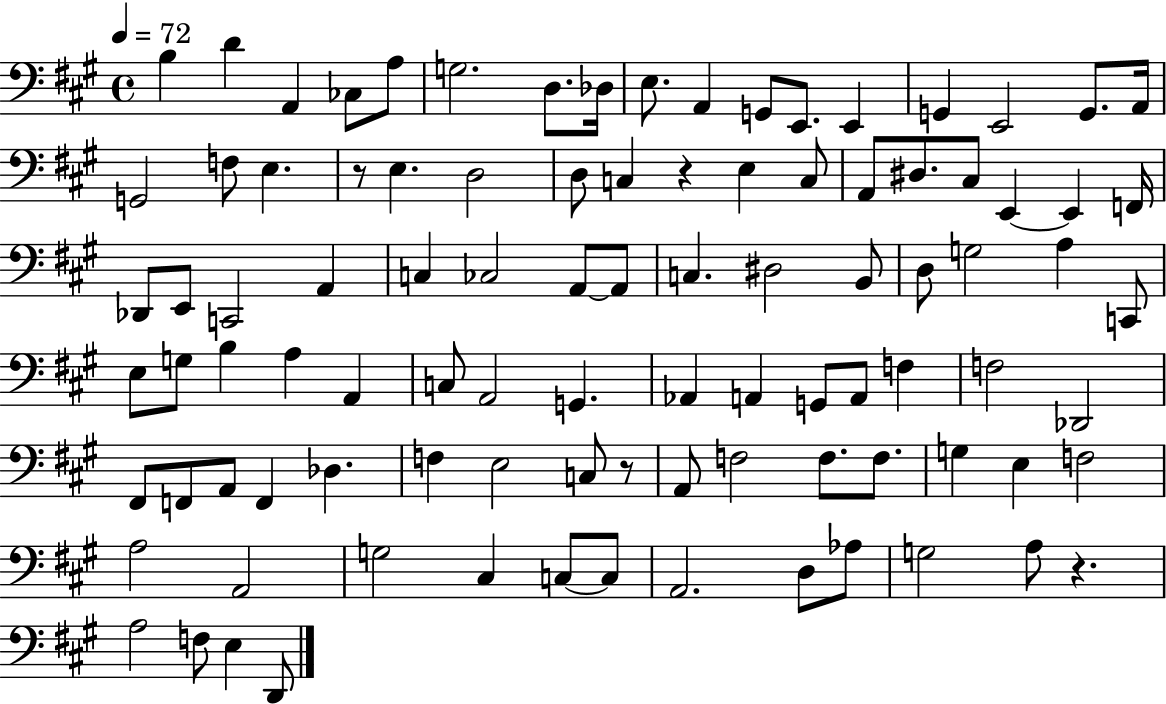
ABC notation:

X:1
T:
M:C
L:1/8
Q:1/4=72
K:A clef=bass
B,2 D2 A,,2 _C, A, | =G,6 D,3/2 _D,/2 | E,3/2 A,,2 =G,, E,,3/2 E,,2 | =G,,2 E,,4 =G,,3/2 A,,/2 |
=G,,4 =F, E,3 | z E,3 D,4 | D, =C,2 z2 E,2 =C, | A,, ^D,3/2 C, E,,2- E,,2 =F,,/2 |
_D,, E,, =C,,4 A,,2 | =C,2 _C,4 A,,- A,, | =C,3 ^D,4 B,, | D, =G,4 A,2 =C,, |
E, =G, B,2 A,2 A,,2 | =C, A,,4 =G,,3 | _A,,2 =A,,2 =G,, =A,, =F,2 | =F,4 _D,,4 |
F,, =F,, A,, =F,,2 _D,3 | =F,2 E,4 =C, z | A,, =F,4 =F,3/2 =F,3/2 | =G,2 E,2 =F,4 |
A,4 A,,4 | =G,4 C,2 =C,- =C, | A,,6 D, _A, | =G,4 A, z3 |
A,4 =F, E,2 D,, |]